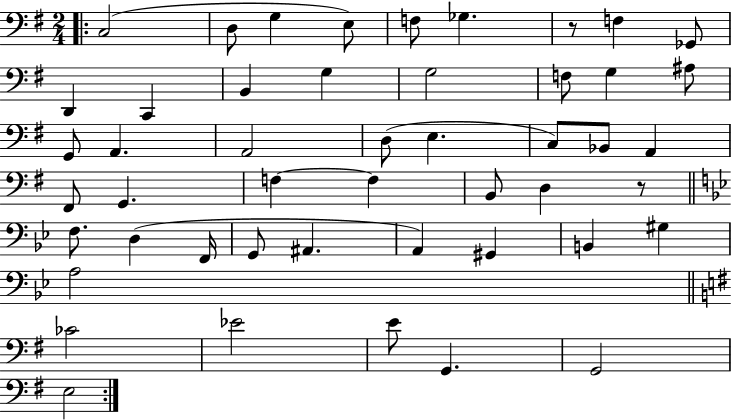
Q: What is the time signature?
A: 2/4